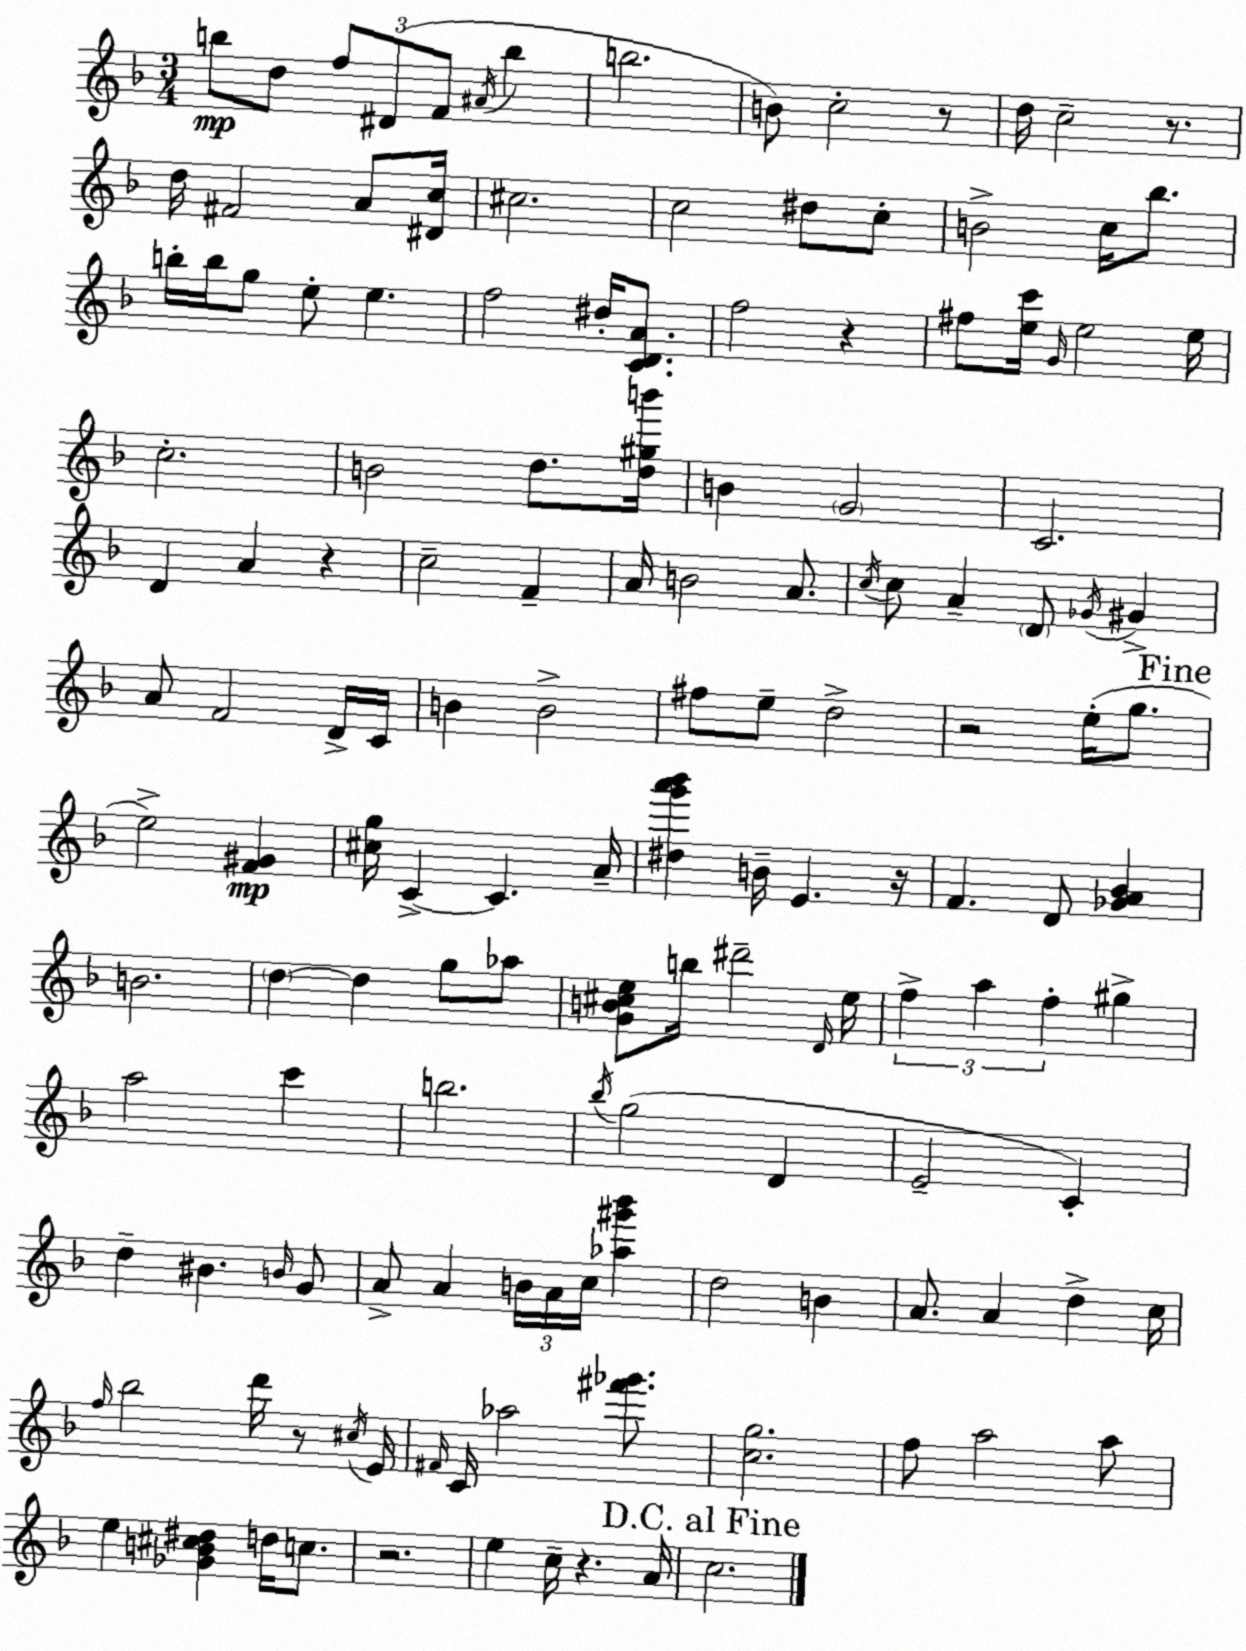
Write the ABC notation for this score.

X:1
T:
M:3/4
L:1/8
K:Dm
!mp!=b d (3f (^D F {/^A/2} =b2 | =b6 | =B) .c4 z | d/2 !tenuto!c4 z3/2 |
d/2 ^F4 A [^Dc]/2 | ^c6 | c4 ^d .c | !accent!=B4 c/2 _b3/2 |
.=b/2 =b/2 g .e e3 | f4 .^d/2 [C=DA]3/2 | f4 z2 | ^f [ec']/2 {G/2} e4 e/2 |
.c6 | =B4 d3/2 [d^g=b']/2 | =B2 G4 | C6 |
D2 A2 z2 | !tenuto!c4 !tenuto!F2 | A/2 =B4 A3/2 | {/c/2} c !tenuto!A2 D {/_G/2} !accent!^G2 |
A F4 !accent!D/2 C/2 | =B2 !accent!=B4 | ^f !tenuto!e !accent!d4 | z4 (.e/2 g3/2 "^Fine"|
!accent!e4) !mp![F^G]2 | [^cg]/2 !accent!=C2- =C3 !tenuto!A/2 | [^dg'a'b']2 !tenuto!=B/2 E3 z/2 | F3 D [_GAB]2 |
=B6 | d2- d2 g _a | [G=B^ce] =b/2 !tenuto!^d'4 {=D/2} e/2 | (3!accent!f2 a2 .f2 !accent!^g2 |
a4 c'2 | =b6 | {/b/2} (g4 D2 | !tenuto!E4 .C2) |
!tenuto!d2 ^B3 {=B/2} G | !accent!A A2 (3=B/2 A/2 c/2 [_a^g'_b']2 | d4 =B2 | A3/2 A2 !accent!d2 c/2 |
{f/2} b4 d'/2 z {/^c/2} E/2 | {^F/2} C/2 _a4 [^f'_g']3/2 | [cg]6 | f a4 a |
e2 [_G=B^c^d]2 =d/2 =c3/2 | z6 | e2 !tenuto!c/2 z3 A/2 | c6 "^D.C. al Fine"|]